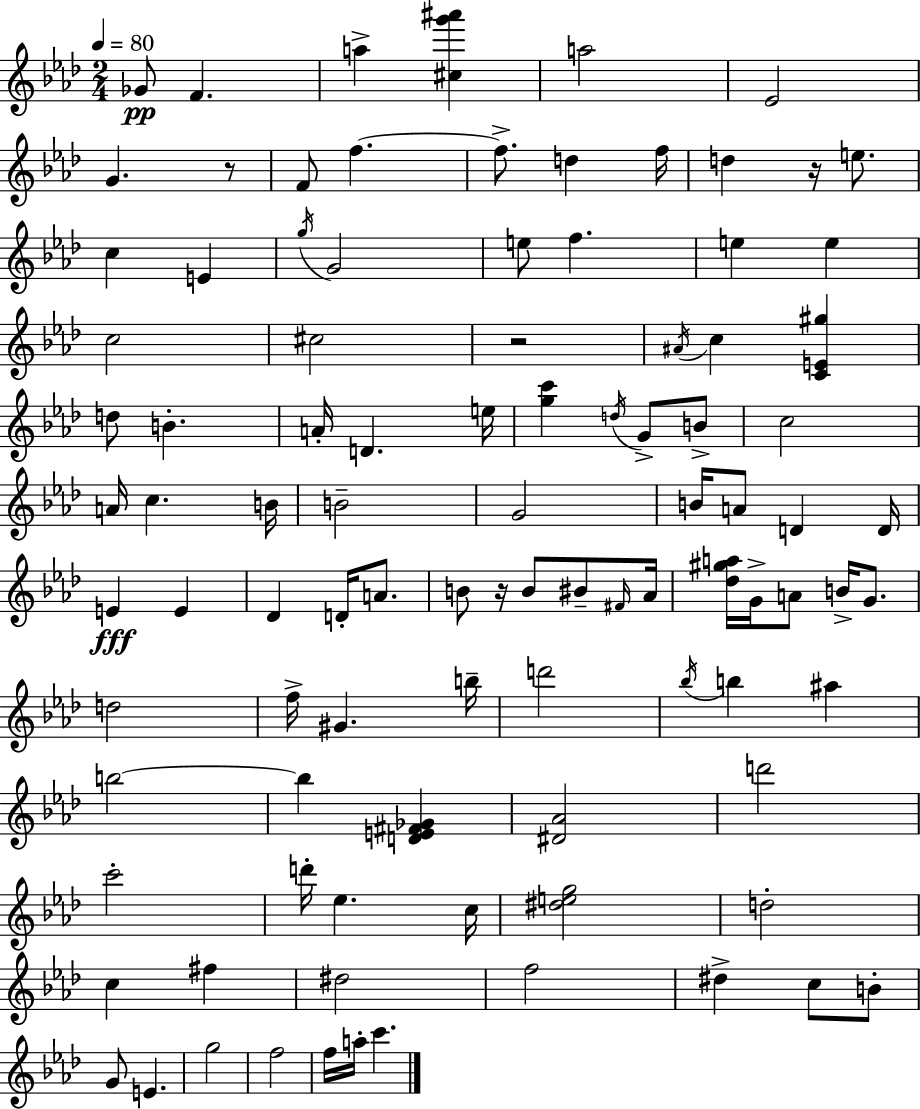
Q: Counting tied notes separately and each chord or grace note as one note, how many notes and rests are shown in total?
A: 98